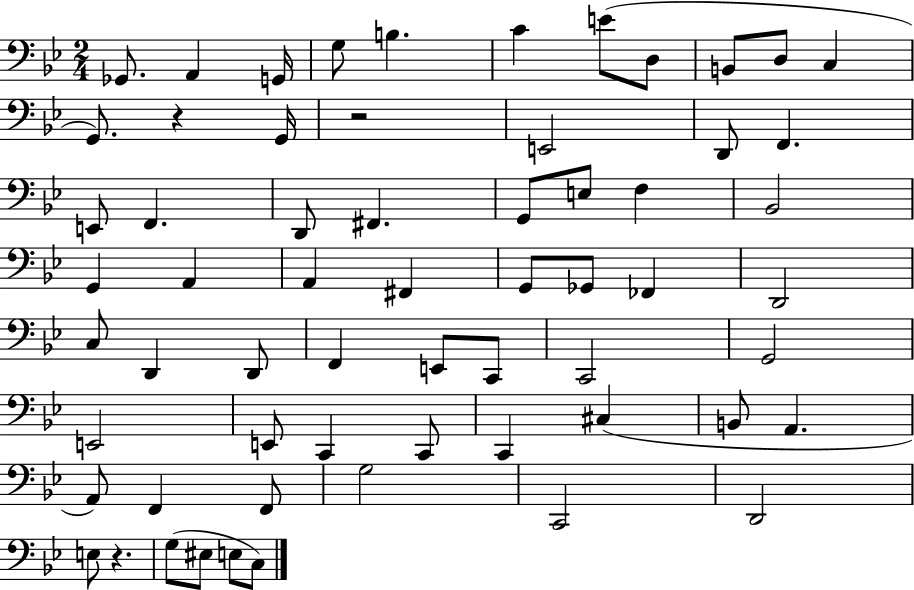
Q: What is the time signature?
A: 2/4